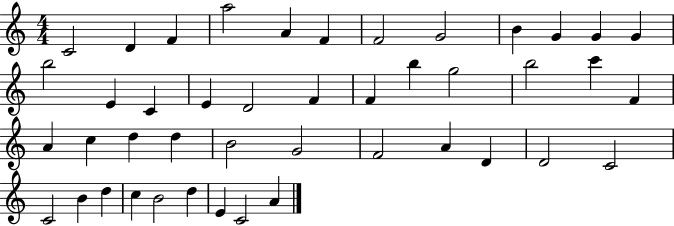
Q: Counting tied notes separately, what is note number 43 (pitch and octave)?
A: C4